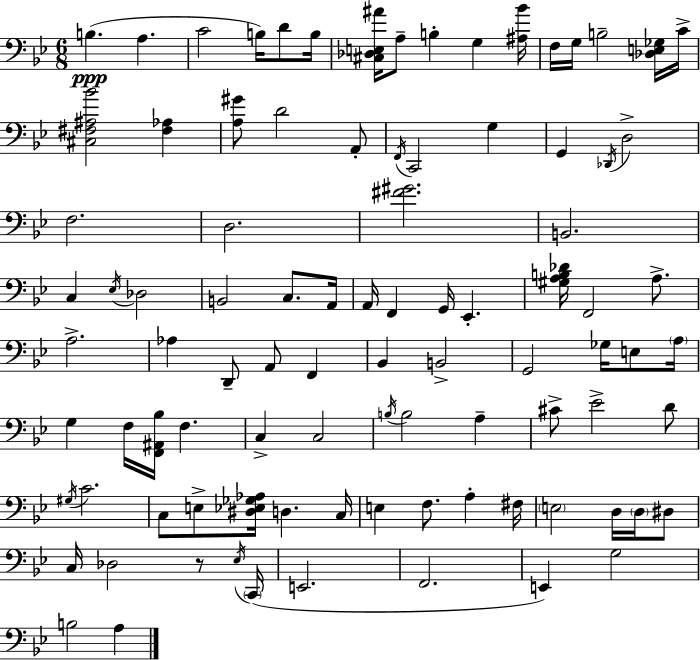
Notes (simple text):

B3/q. A3/q. C4/h B3/s D4/e B3/s [C#3,Db3,E3,A#4]/s A3/e B3/q G3/q [A#3,Bb4]/s F3/s G3/s B3/h [Db3,E3,Gb3]/s C4/s [C#3,F#3,A#3,Bb4]/h [F#3,Ab3]/q [A3,G#4]/e D4/h A2/e {F2/s} C2/h G3/q G2/q {Db2/s} D3/h F3/h. D3/h. [F#4,G#4]/h. B2/h. C3/q {Eb3/s} Db3/h B2/h C3/e. A2/s A2/s F2/q G2/s Eb2/q. [G#3,A3,B3,Db4]/s F2/h A3/e. A3/h. Ab3/q D2/e A2/e F2/q Bb2/q B2/h G2/h Gb3/s E3/e A3/s G3/q F3/s [F2,A#2,Bb3]/s F3/q. C3/q C3/h {B3/s} B3/h A3/q C#4/e Eb4/h D4/e {G#3/s} C4/h. C3/e E3/e [D#3,Eb3,Gb3,Ab3]/s D3/q. C3/s E3/q F3/e. A3/q F#3/s E3/h D3/s D3/s D#3/e C3/s Db3/h R/e {Eb3/s} C2/s E2/h. F2/h. E2/q G3/h B3/h A3/q